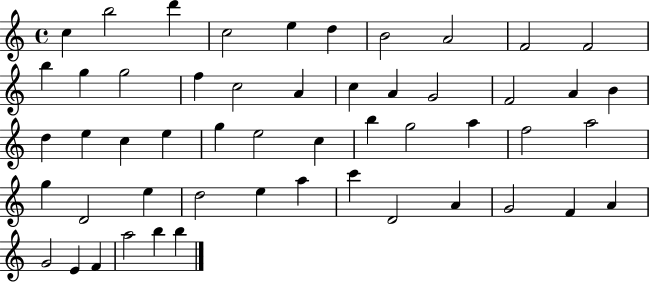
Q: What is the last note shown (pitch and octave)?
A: B5